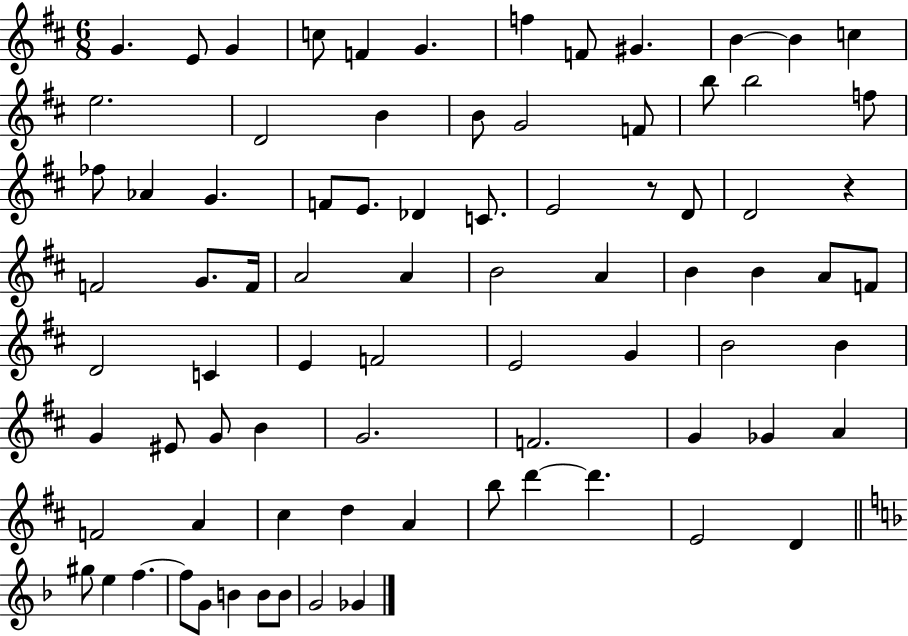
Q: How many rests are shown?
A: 2